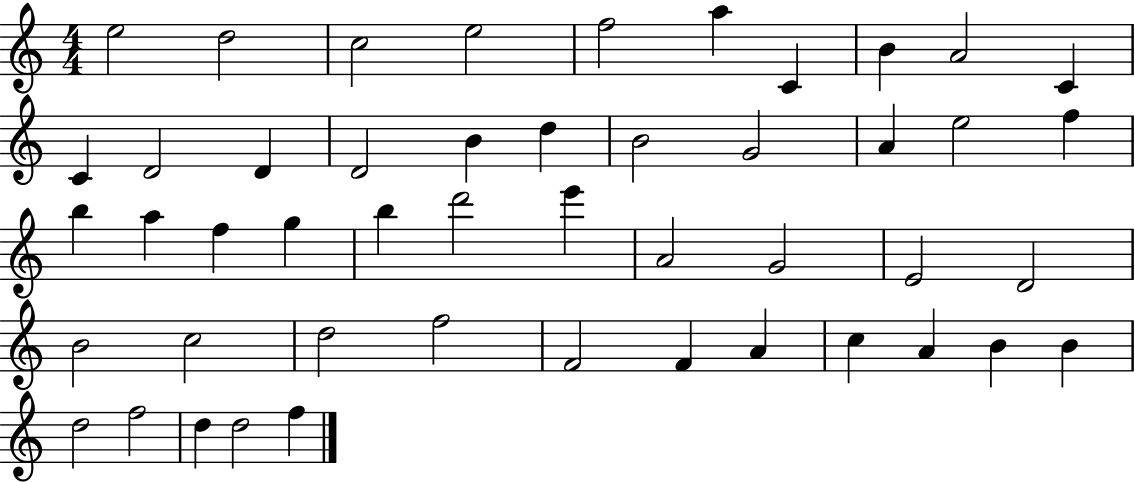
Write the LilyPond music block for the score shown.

{
  \clef treble
  \numericTimeSignature
  \time 4/4
  \key c \major
  e''2 d''2 | c''2 e''2 | f''2 a''4 c'4 | b'4 a'2 c'4 | \break c'4 d'2 d'4 | d'2 b'4 d''4 | b'2 g'2 | a'4 e''2 f''4 | \break b''4 a''4 f''4 g''4 | b''4 d'''2 e'''4 | a'2 g'2 | e'2 d'2 | \break b'2 c''2 | d''2 f''2 | f'2 f'4 a'4 | c''4 a'4 b'4 b'4 | \break d''2 f''2 | d''4 d''2 f''4 | \bar "|."
}